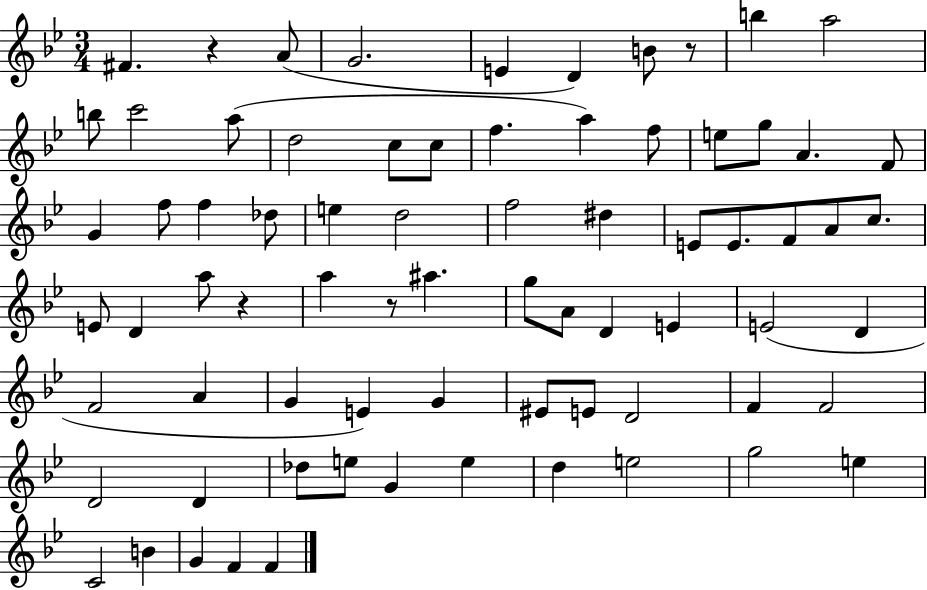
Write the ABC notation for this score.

X:1
T:
M:3/4
L:1/8
K:Bb
^F3 z2 (A | G6 | =E2 D2) =B z | =b2 a4 |
=b c'4 (a | d4 c c | f3 a2) f | =e g A3 F |
G2 f f2 _d | =e2 d4 | f4 ^d2 | =E =E3/2 F A c3/2 |
=E D2 a z2 | a2 z ^a3 | g A D2 =E2 | (=E4 D2 |
F4 A2 | G2 =E2) G2 | ^E =E D4 | F2 F4 |
D4 D2 | _d =e G2 =e2 | d2 =e4 | g4 =e2 |
C4 =B2 | G2 F2 F2 |]